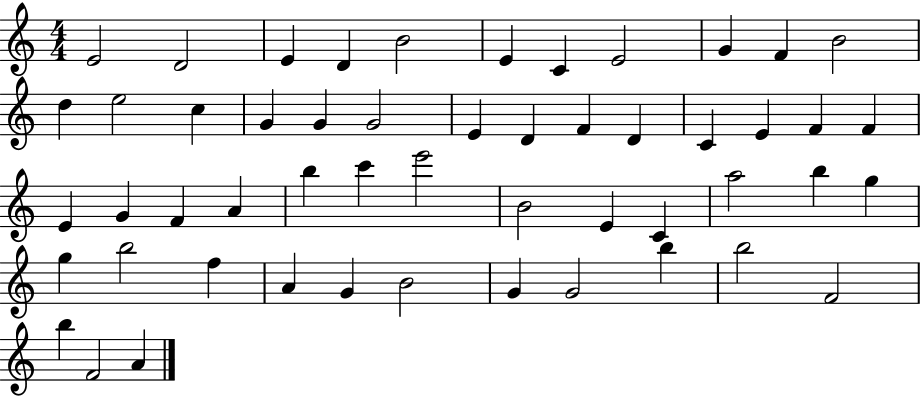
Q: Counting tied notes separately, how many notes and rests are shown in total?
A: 52